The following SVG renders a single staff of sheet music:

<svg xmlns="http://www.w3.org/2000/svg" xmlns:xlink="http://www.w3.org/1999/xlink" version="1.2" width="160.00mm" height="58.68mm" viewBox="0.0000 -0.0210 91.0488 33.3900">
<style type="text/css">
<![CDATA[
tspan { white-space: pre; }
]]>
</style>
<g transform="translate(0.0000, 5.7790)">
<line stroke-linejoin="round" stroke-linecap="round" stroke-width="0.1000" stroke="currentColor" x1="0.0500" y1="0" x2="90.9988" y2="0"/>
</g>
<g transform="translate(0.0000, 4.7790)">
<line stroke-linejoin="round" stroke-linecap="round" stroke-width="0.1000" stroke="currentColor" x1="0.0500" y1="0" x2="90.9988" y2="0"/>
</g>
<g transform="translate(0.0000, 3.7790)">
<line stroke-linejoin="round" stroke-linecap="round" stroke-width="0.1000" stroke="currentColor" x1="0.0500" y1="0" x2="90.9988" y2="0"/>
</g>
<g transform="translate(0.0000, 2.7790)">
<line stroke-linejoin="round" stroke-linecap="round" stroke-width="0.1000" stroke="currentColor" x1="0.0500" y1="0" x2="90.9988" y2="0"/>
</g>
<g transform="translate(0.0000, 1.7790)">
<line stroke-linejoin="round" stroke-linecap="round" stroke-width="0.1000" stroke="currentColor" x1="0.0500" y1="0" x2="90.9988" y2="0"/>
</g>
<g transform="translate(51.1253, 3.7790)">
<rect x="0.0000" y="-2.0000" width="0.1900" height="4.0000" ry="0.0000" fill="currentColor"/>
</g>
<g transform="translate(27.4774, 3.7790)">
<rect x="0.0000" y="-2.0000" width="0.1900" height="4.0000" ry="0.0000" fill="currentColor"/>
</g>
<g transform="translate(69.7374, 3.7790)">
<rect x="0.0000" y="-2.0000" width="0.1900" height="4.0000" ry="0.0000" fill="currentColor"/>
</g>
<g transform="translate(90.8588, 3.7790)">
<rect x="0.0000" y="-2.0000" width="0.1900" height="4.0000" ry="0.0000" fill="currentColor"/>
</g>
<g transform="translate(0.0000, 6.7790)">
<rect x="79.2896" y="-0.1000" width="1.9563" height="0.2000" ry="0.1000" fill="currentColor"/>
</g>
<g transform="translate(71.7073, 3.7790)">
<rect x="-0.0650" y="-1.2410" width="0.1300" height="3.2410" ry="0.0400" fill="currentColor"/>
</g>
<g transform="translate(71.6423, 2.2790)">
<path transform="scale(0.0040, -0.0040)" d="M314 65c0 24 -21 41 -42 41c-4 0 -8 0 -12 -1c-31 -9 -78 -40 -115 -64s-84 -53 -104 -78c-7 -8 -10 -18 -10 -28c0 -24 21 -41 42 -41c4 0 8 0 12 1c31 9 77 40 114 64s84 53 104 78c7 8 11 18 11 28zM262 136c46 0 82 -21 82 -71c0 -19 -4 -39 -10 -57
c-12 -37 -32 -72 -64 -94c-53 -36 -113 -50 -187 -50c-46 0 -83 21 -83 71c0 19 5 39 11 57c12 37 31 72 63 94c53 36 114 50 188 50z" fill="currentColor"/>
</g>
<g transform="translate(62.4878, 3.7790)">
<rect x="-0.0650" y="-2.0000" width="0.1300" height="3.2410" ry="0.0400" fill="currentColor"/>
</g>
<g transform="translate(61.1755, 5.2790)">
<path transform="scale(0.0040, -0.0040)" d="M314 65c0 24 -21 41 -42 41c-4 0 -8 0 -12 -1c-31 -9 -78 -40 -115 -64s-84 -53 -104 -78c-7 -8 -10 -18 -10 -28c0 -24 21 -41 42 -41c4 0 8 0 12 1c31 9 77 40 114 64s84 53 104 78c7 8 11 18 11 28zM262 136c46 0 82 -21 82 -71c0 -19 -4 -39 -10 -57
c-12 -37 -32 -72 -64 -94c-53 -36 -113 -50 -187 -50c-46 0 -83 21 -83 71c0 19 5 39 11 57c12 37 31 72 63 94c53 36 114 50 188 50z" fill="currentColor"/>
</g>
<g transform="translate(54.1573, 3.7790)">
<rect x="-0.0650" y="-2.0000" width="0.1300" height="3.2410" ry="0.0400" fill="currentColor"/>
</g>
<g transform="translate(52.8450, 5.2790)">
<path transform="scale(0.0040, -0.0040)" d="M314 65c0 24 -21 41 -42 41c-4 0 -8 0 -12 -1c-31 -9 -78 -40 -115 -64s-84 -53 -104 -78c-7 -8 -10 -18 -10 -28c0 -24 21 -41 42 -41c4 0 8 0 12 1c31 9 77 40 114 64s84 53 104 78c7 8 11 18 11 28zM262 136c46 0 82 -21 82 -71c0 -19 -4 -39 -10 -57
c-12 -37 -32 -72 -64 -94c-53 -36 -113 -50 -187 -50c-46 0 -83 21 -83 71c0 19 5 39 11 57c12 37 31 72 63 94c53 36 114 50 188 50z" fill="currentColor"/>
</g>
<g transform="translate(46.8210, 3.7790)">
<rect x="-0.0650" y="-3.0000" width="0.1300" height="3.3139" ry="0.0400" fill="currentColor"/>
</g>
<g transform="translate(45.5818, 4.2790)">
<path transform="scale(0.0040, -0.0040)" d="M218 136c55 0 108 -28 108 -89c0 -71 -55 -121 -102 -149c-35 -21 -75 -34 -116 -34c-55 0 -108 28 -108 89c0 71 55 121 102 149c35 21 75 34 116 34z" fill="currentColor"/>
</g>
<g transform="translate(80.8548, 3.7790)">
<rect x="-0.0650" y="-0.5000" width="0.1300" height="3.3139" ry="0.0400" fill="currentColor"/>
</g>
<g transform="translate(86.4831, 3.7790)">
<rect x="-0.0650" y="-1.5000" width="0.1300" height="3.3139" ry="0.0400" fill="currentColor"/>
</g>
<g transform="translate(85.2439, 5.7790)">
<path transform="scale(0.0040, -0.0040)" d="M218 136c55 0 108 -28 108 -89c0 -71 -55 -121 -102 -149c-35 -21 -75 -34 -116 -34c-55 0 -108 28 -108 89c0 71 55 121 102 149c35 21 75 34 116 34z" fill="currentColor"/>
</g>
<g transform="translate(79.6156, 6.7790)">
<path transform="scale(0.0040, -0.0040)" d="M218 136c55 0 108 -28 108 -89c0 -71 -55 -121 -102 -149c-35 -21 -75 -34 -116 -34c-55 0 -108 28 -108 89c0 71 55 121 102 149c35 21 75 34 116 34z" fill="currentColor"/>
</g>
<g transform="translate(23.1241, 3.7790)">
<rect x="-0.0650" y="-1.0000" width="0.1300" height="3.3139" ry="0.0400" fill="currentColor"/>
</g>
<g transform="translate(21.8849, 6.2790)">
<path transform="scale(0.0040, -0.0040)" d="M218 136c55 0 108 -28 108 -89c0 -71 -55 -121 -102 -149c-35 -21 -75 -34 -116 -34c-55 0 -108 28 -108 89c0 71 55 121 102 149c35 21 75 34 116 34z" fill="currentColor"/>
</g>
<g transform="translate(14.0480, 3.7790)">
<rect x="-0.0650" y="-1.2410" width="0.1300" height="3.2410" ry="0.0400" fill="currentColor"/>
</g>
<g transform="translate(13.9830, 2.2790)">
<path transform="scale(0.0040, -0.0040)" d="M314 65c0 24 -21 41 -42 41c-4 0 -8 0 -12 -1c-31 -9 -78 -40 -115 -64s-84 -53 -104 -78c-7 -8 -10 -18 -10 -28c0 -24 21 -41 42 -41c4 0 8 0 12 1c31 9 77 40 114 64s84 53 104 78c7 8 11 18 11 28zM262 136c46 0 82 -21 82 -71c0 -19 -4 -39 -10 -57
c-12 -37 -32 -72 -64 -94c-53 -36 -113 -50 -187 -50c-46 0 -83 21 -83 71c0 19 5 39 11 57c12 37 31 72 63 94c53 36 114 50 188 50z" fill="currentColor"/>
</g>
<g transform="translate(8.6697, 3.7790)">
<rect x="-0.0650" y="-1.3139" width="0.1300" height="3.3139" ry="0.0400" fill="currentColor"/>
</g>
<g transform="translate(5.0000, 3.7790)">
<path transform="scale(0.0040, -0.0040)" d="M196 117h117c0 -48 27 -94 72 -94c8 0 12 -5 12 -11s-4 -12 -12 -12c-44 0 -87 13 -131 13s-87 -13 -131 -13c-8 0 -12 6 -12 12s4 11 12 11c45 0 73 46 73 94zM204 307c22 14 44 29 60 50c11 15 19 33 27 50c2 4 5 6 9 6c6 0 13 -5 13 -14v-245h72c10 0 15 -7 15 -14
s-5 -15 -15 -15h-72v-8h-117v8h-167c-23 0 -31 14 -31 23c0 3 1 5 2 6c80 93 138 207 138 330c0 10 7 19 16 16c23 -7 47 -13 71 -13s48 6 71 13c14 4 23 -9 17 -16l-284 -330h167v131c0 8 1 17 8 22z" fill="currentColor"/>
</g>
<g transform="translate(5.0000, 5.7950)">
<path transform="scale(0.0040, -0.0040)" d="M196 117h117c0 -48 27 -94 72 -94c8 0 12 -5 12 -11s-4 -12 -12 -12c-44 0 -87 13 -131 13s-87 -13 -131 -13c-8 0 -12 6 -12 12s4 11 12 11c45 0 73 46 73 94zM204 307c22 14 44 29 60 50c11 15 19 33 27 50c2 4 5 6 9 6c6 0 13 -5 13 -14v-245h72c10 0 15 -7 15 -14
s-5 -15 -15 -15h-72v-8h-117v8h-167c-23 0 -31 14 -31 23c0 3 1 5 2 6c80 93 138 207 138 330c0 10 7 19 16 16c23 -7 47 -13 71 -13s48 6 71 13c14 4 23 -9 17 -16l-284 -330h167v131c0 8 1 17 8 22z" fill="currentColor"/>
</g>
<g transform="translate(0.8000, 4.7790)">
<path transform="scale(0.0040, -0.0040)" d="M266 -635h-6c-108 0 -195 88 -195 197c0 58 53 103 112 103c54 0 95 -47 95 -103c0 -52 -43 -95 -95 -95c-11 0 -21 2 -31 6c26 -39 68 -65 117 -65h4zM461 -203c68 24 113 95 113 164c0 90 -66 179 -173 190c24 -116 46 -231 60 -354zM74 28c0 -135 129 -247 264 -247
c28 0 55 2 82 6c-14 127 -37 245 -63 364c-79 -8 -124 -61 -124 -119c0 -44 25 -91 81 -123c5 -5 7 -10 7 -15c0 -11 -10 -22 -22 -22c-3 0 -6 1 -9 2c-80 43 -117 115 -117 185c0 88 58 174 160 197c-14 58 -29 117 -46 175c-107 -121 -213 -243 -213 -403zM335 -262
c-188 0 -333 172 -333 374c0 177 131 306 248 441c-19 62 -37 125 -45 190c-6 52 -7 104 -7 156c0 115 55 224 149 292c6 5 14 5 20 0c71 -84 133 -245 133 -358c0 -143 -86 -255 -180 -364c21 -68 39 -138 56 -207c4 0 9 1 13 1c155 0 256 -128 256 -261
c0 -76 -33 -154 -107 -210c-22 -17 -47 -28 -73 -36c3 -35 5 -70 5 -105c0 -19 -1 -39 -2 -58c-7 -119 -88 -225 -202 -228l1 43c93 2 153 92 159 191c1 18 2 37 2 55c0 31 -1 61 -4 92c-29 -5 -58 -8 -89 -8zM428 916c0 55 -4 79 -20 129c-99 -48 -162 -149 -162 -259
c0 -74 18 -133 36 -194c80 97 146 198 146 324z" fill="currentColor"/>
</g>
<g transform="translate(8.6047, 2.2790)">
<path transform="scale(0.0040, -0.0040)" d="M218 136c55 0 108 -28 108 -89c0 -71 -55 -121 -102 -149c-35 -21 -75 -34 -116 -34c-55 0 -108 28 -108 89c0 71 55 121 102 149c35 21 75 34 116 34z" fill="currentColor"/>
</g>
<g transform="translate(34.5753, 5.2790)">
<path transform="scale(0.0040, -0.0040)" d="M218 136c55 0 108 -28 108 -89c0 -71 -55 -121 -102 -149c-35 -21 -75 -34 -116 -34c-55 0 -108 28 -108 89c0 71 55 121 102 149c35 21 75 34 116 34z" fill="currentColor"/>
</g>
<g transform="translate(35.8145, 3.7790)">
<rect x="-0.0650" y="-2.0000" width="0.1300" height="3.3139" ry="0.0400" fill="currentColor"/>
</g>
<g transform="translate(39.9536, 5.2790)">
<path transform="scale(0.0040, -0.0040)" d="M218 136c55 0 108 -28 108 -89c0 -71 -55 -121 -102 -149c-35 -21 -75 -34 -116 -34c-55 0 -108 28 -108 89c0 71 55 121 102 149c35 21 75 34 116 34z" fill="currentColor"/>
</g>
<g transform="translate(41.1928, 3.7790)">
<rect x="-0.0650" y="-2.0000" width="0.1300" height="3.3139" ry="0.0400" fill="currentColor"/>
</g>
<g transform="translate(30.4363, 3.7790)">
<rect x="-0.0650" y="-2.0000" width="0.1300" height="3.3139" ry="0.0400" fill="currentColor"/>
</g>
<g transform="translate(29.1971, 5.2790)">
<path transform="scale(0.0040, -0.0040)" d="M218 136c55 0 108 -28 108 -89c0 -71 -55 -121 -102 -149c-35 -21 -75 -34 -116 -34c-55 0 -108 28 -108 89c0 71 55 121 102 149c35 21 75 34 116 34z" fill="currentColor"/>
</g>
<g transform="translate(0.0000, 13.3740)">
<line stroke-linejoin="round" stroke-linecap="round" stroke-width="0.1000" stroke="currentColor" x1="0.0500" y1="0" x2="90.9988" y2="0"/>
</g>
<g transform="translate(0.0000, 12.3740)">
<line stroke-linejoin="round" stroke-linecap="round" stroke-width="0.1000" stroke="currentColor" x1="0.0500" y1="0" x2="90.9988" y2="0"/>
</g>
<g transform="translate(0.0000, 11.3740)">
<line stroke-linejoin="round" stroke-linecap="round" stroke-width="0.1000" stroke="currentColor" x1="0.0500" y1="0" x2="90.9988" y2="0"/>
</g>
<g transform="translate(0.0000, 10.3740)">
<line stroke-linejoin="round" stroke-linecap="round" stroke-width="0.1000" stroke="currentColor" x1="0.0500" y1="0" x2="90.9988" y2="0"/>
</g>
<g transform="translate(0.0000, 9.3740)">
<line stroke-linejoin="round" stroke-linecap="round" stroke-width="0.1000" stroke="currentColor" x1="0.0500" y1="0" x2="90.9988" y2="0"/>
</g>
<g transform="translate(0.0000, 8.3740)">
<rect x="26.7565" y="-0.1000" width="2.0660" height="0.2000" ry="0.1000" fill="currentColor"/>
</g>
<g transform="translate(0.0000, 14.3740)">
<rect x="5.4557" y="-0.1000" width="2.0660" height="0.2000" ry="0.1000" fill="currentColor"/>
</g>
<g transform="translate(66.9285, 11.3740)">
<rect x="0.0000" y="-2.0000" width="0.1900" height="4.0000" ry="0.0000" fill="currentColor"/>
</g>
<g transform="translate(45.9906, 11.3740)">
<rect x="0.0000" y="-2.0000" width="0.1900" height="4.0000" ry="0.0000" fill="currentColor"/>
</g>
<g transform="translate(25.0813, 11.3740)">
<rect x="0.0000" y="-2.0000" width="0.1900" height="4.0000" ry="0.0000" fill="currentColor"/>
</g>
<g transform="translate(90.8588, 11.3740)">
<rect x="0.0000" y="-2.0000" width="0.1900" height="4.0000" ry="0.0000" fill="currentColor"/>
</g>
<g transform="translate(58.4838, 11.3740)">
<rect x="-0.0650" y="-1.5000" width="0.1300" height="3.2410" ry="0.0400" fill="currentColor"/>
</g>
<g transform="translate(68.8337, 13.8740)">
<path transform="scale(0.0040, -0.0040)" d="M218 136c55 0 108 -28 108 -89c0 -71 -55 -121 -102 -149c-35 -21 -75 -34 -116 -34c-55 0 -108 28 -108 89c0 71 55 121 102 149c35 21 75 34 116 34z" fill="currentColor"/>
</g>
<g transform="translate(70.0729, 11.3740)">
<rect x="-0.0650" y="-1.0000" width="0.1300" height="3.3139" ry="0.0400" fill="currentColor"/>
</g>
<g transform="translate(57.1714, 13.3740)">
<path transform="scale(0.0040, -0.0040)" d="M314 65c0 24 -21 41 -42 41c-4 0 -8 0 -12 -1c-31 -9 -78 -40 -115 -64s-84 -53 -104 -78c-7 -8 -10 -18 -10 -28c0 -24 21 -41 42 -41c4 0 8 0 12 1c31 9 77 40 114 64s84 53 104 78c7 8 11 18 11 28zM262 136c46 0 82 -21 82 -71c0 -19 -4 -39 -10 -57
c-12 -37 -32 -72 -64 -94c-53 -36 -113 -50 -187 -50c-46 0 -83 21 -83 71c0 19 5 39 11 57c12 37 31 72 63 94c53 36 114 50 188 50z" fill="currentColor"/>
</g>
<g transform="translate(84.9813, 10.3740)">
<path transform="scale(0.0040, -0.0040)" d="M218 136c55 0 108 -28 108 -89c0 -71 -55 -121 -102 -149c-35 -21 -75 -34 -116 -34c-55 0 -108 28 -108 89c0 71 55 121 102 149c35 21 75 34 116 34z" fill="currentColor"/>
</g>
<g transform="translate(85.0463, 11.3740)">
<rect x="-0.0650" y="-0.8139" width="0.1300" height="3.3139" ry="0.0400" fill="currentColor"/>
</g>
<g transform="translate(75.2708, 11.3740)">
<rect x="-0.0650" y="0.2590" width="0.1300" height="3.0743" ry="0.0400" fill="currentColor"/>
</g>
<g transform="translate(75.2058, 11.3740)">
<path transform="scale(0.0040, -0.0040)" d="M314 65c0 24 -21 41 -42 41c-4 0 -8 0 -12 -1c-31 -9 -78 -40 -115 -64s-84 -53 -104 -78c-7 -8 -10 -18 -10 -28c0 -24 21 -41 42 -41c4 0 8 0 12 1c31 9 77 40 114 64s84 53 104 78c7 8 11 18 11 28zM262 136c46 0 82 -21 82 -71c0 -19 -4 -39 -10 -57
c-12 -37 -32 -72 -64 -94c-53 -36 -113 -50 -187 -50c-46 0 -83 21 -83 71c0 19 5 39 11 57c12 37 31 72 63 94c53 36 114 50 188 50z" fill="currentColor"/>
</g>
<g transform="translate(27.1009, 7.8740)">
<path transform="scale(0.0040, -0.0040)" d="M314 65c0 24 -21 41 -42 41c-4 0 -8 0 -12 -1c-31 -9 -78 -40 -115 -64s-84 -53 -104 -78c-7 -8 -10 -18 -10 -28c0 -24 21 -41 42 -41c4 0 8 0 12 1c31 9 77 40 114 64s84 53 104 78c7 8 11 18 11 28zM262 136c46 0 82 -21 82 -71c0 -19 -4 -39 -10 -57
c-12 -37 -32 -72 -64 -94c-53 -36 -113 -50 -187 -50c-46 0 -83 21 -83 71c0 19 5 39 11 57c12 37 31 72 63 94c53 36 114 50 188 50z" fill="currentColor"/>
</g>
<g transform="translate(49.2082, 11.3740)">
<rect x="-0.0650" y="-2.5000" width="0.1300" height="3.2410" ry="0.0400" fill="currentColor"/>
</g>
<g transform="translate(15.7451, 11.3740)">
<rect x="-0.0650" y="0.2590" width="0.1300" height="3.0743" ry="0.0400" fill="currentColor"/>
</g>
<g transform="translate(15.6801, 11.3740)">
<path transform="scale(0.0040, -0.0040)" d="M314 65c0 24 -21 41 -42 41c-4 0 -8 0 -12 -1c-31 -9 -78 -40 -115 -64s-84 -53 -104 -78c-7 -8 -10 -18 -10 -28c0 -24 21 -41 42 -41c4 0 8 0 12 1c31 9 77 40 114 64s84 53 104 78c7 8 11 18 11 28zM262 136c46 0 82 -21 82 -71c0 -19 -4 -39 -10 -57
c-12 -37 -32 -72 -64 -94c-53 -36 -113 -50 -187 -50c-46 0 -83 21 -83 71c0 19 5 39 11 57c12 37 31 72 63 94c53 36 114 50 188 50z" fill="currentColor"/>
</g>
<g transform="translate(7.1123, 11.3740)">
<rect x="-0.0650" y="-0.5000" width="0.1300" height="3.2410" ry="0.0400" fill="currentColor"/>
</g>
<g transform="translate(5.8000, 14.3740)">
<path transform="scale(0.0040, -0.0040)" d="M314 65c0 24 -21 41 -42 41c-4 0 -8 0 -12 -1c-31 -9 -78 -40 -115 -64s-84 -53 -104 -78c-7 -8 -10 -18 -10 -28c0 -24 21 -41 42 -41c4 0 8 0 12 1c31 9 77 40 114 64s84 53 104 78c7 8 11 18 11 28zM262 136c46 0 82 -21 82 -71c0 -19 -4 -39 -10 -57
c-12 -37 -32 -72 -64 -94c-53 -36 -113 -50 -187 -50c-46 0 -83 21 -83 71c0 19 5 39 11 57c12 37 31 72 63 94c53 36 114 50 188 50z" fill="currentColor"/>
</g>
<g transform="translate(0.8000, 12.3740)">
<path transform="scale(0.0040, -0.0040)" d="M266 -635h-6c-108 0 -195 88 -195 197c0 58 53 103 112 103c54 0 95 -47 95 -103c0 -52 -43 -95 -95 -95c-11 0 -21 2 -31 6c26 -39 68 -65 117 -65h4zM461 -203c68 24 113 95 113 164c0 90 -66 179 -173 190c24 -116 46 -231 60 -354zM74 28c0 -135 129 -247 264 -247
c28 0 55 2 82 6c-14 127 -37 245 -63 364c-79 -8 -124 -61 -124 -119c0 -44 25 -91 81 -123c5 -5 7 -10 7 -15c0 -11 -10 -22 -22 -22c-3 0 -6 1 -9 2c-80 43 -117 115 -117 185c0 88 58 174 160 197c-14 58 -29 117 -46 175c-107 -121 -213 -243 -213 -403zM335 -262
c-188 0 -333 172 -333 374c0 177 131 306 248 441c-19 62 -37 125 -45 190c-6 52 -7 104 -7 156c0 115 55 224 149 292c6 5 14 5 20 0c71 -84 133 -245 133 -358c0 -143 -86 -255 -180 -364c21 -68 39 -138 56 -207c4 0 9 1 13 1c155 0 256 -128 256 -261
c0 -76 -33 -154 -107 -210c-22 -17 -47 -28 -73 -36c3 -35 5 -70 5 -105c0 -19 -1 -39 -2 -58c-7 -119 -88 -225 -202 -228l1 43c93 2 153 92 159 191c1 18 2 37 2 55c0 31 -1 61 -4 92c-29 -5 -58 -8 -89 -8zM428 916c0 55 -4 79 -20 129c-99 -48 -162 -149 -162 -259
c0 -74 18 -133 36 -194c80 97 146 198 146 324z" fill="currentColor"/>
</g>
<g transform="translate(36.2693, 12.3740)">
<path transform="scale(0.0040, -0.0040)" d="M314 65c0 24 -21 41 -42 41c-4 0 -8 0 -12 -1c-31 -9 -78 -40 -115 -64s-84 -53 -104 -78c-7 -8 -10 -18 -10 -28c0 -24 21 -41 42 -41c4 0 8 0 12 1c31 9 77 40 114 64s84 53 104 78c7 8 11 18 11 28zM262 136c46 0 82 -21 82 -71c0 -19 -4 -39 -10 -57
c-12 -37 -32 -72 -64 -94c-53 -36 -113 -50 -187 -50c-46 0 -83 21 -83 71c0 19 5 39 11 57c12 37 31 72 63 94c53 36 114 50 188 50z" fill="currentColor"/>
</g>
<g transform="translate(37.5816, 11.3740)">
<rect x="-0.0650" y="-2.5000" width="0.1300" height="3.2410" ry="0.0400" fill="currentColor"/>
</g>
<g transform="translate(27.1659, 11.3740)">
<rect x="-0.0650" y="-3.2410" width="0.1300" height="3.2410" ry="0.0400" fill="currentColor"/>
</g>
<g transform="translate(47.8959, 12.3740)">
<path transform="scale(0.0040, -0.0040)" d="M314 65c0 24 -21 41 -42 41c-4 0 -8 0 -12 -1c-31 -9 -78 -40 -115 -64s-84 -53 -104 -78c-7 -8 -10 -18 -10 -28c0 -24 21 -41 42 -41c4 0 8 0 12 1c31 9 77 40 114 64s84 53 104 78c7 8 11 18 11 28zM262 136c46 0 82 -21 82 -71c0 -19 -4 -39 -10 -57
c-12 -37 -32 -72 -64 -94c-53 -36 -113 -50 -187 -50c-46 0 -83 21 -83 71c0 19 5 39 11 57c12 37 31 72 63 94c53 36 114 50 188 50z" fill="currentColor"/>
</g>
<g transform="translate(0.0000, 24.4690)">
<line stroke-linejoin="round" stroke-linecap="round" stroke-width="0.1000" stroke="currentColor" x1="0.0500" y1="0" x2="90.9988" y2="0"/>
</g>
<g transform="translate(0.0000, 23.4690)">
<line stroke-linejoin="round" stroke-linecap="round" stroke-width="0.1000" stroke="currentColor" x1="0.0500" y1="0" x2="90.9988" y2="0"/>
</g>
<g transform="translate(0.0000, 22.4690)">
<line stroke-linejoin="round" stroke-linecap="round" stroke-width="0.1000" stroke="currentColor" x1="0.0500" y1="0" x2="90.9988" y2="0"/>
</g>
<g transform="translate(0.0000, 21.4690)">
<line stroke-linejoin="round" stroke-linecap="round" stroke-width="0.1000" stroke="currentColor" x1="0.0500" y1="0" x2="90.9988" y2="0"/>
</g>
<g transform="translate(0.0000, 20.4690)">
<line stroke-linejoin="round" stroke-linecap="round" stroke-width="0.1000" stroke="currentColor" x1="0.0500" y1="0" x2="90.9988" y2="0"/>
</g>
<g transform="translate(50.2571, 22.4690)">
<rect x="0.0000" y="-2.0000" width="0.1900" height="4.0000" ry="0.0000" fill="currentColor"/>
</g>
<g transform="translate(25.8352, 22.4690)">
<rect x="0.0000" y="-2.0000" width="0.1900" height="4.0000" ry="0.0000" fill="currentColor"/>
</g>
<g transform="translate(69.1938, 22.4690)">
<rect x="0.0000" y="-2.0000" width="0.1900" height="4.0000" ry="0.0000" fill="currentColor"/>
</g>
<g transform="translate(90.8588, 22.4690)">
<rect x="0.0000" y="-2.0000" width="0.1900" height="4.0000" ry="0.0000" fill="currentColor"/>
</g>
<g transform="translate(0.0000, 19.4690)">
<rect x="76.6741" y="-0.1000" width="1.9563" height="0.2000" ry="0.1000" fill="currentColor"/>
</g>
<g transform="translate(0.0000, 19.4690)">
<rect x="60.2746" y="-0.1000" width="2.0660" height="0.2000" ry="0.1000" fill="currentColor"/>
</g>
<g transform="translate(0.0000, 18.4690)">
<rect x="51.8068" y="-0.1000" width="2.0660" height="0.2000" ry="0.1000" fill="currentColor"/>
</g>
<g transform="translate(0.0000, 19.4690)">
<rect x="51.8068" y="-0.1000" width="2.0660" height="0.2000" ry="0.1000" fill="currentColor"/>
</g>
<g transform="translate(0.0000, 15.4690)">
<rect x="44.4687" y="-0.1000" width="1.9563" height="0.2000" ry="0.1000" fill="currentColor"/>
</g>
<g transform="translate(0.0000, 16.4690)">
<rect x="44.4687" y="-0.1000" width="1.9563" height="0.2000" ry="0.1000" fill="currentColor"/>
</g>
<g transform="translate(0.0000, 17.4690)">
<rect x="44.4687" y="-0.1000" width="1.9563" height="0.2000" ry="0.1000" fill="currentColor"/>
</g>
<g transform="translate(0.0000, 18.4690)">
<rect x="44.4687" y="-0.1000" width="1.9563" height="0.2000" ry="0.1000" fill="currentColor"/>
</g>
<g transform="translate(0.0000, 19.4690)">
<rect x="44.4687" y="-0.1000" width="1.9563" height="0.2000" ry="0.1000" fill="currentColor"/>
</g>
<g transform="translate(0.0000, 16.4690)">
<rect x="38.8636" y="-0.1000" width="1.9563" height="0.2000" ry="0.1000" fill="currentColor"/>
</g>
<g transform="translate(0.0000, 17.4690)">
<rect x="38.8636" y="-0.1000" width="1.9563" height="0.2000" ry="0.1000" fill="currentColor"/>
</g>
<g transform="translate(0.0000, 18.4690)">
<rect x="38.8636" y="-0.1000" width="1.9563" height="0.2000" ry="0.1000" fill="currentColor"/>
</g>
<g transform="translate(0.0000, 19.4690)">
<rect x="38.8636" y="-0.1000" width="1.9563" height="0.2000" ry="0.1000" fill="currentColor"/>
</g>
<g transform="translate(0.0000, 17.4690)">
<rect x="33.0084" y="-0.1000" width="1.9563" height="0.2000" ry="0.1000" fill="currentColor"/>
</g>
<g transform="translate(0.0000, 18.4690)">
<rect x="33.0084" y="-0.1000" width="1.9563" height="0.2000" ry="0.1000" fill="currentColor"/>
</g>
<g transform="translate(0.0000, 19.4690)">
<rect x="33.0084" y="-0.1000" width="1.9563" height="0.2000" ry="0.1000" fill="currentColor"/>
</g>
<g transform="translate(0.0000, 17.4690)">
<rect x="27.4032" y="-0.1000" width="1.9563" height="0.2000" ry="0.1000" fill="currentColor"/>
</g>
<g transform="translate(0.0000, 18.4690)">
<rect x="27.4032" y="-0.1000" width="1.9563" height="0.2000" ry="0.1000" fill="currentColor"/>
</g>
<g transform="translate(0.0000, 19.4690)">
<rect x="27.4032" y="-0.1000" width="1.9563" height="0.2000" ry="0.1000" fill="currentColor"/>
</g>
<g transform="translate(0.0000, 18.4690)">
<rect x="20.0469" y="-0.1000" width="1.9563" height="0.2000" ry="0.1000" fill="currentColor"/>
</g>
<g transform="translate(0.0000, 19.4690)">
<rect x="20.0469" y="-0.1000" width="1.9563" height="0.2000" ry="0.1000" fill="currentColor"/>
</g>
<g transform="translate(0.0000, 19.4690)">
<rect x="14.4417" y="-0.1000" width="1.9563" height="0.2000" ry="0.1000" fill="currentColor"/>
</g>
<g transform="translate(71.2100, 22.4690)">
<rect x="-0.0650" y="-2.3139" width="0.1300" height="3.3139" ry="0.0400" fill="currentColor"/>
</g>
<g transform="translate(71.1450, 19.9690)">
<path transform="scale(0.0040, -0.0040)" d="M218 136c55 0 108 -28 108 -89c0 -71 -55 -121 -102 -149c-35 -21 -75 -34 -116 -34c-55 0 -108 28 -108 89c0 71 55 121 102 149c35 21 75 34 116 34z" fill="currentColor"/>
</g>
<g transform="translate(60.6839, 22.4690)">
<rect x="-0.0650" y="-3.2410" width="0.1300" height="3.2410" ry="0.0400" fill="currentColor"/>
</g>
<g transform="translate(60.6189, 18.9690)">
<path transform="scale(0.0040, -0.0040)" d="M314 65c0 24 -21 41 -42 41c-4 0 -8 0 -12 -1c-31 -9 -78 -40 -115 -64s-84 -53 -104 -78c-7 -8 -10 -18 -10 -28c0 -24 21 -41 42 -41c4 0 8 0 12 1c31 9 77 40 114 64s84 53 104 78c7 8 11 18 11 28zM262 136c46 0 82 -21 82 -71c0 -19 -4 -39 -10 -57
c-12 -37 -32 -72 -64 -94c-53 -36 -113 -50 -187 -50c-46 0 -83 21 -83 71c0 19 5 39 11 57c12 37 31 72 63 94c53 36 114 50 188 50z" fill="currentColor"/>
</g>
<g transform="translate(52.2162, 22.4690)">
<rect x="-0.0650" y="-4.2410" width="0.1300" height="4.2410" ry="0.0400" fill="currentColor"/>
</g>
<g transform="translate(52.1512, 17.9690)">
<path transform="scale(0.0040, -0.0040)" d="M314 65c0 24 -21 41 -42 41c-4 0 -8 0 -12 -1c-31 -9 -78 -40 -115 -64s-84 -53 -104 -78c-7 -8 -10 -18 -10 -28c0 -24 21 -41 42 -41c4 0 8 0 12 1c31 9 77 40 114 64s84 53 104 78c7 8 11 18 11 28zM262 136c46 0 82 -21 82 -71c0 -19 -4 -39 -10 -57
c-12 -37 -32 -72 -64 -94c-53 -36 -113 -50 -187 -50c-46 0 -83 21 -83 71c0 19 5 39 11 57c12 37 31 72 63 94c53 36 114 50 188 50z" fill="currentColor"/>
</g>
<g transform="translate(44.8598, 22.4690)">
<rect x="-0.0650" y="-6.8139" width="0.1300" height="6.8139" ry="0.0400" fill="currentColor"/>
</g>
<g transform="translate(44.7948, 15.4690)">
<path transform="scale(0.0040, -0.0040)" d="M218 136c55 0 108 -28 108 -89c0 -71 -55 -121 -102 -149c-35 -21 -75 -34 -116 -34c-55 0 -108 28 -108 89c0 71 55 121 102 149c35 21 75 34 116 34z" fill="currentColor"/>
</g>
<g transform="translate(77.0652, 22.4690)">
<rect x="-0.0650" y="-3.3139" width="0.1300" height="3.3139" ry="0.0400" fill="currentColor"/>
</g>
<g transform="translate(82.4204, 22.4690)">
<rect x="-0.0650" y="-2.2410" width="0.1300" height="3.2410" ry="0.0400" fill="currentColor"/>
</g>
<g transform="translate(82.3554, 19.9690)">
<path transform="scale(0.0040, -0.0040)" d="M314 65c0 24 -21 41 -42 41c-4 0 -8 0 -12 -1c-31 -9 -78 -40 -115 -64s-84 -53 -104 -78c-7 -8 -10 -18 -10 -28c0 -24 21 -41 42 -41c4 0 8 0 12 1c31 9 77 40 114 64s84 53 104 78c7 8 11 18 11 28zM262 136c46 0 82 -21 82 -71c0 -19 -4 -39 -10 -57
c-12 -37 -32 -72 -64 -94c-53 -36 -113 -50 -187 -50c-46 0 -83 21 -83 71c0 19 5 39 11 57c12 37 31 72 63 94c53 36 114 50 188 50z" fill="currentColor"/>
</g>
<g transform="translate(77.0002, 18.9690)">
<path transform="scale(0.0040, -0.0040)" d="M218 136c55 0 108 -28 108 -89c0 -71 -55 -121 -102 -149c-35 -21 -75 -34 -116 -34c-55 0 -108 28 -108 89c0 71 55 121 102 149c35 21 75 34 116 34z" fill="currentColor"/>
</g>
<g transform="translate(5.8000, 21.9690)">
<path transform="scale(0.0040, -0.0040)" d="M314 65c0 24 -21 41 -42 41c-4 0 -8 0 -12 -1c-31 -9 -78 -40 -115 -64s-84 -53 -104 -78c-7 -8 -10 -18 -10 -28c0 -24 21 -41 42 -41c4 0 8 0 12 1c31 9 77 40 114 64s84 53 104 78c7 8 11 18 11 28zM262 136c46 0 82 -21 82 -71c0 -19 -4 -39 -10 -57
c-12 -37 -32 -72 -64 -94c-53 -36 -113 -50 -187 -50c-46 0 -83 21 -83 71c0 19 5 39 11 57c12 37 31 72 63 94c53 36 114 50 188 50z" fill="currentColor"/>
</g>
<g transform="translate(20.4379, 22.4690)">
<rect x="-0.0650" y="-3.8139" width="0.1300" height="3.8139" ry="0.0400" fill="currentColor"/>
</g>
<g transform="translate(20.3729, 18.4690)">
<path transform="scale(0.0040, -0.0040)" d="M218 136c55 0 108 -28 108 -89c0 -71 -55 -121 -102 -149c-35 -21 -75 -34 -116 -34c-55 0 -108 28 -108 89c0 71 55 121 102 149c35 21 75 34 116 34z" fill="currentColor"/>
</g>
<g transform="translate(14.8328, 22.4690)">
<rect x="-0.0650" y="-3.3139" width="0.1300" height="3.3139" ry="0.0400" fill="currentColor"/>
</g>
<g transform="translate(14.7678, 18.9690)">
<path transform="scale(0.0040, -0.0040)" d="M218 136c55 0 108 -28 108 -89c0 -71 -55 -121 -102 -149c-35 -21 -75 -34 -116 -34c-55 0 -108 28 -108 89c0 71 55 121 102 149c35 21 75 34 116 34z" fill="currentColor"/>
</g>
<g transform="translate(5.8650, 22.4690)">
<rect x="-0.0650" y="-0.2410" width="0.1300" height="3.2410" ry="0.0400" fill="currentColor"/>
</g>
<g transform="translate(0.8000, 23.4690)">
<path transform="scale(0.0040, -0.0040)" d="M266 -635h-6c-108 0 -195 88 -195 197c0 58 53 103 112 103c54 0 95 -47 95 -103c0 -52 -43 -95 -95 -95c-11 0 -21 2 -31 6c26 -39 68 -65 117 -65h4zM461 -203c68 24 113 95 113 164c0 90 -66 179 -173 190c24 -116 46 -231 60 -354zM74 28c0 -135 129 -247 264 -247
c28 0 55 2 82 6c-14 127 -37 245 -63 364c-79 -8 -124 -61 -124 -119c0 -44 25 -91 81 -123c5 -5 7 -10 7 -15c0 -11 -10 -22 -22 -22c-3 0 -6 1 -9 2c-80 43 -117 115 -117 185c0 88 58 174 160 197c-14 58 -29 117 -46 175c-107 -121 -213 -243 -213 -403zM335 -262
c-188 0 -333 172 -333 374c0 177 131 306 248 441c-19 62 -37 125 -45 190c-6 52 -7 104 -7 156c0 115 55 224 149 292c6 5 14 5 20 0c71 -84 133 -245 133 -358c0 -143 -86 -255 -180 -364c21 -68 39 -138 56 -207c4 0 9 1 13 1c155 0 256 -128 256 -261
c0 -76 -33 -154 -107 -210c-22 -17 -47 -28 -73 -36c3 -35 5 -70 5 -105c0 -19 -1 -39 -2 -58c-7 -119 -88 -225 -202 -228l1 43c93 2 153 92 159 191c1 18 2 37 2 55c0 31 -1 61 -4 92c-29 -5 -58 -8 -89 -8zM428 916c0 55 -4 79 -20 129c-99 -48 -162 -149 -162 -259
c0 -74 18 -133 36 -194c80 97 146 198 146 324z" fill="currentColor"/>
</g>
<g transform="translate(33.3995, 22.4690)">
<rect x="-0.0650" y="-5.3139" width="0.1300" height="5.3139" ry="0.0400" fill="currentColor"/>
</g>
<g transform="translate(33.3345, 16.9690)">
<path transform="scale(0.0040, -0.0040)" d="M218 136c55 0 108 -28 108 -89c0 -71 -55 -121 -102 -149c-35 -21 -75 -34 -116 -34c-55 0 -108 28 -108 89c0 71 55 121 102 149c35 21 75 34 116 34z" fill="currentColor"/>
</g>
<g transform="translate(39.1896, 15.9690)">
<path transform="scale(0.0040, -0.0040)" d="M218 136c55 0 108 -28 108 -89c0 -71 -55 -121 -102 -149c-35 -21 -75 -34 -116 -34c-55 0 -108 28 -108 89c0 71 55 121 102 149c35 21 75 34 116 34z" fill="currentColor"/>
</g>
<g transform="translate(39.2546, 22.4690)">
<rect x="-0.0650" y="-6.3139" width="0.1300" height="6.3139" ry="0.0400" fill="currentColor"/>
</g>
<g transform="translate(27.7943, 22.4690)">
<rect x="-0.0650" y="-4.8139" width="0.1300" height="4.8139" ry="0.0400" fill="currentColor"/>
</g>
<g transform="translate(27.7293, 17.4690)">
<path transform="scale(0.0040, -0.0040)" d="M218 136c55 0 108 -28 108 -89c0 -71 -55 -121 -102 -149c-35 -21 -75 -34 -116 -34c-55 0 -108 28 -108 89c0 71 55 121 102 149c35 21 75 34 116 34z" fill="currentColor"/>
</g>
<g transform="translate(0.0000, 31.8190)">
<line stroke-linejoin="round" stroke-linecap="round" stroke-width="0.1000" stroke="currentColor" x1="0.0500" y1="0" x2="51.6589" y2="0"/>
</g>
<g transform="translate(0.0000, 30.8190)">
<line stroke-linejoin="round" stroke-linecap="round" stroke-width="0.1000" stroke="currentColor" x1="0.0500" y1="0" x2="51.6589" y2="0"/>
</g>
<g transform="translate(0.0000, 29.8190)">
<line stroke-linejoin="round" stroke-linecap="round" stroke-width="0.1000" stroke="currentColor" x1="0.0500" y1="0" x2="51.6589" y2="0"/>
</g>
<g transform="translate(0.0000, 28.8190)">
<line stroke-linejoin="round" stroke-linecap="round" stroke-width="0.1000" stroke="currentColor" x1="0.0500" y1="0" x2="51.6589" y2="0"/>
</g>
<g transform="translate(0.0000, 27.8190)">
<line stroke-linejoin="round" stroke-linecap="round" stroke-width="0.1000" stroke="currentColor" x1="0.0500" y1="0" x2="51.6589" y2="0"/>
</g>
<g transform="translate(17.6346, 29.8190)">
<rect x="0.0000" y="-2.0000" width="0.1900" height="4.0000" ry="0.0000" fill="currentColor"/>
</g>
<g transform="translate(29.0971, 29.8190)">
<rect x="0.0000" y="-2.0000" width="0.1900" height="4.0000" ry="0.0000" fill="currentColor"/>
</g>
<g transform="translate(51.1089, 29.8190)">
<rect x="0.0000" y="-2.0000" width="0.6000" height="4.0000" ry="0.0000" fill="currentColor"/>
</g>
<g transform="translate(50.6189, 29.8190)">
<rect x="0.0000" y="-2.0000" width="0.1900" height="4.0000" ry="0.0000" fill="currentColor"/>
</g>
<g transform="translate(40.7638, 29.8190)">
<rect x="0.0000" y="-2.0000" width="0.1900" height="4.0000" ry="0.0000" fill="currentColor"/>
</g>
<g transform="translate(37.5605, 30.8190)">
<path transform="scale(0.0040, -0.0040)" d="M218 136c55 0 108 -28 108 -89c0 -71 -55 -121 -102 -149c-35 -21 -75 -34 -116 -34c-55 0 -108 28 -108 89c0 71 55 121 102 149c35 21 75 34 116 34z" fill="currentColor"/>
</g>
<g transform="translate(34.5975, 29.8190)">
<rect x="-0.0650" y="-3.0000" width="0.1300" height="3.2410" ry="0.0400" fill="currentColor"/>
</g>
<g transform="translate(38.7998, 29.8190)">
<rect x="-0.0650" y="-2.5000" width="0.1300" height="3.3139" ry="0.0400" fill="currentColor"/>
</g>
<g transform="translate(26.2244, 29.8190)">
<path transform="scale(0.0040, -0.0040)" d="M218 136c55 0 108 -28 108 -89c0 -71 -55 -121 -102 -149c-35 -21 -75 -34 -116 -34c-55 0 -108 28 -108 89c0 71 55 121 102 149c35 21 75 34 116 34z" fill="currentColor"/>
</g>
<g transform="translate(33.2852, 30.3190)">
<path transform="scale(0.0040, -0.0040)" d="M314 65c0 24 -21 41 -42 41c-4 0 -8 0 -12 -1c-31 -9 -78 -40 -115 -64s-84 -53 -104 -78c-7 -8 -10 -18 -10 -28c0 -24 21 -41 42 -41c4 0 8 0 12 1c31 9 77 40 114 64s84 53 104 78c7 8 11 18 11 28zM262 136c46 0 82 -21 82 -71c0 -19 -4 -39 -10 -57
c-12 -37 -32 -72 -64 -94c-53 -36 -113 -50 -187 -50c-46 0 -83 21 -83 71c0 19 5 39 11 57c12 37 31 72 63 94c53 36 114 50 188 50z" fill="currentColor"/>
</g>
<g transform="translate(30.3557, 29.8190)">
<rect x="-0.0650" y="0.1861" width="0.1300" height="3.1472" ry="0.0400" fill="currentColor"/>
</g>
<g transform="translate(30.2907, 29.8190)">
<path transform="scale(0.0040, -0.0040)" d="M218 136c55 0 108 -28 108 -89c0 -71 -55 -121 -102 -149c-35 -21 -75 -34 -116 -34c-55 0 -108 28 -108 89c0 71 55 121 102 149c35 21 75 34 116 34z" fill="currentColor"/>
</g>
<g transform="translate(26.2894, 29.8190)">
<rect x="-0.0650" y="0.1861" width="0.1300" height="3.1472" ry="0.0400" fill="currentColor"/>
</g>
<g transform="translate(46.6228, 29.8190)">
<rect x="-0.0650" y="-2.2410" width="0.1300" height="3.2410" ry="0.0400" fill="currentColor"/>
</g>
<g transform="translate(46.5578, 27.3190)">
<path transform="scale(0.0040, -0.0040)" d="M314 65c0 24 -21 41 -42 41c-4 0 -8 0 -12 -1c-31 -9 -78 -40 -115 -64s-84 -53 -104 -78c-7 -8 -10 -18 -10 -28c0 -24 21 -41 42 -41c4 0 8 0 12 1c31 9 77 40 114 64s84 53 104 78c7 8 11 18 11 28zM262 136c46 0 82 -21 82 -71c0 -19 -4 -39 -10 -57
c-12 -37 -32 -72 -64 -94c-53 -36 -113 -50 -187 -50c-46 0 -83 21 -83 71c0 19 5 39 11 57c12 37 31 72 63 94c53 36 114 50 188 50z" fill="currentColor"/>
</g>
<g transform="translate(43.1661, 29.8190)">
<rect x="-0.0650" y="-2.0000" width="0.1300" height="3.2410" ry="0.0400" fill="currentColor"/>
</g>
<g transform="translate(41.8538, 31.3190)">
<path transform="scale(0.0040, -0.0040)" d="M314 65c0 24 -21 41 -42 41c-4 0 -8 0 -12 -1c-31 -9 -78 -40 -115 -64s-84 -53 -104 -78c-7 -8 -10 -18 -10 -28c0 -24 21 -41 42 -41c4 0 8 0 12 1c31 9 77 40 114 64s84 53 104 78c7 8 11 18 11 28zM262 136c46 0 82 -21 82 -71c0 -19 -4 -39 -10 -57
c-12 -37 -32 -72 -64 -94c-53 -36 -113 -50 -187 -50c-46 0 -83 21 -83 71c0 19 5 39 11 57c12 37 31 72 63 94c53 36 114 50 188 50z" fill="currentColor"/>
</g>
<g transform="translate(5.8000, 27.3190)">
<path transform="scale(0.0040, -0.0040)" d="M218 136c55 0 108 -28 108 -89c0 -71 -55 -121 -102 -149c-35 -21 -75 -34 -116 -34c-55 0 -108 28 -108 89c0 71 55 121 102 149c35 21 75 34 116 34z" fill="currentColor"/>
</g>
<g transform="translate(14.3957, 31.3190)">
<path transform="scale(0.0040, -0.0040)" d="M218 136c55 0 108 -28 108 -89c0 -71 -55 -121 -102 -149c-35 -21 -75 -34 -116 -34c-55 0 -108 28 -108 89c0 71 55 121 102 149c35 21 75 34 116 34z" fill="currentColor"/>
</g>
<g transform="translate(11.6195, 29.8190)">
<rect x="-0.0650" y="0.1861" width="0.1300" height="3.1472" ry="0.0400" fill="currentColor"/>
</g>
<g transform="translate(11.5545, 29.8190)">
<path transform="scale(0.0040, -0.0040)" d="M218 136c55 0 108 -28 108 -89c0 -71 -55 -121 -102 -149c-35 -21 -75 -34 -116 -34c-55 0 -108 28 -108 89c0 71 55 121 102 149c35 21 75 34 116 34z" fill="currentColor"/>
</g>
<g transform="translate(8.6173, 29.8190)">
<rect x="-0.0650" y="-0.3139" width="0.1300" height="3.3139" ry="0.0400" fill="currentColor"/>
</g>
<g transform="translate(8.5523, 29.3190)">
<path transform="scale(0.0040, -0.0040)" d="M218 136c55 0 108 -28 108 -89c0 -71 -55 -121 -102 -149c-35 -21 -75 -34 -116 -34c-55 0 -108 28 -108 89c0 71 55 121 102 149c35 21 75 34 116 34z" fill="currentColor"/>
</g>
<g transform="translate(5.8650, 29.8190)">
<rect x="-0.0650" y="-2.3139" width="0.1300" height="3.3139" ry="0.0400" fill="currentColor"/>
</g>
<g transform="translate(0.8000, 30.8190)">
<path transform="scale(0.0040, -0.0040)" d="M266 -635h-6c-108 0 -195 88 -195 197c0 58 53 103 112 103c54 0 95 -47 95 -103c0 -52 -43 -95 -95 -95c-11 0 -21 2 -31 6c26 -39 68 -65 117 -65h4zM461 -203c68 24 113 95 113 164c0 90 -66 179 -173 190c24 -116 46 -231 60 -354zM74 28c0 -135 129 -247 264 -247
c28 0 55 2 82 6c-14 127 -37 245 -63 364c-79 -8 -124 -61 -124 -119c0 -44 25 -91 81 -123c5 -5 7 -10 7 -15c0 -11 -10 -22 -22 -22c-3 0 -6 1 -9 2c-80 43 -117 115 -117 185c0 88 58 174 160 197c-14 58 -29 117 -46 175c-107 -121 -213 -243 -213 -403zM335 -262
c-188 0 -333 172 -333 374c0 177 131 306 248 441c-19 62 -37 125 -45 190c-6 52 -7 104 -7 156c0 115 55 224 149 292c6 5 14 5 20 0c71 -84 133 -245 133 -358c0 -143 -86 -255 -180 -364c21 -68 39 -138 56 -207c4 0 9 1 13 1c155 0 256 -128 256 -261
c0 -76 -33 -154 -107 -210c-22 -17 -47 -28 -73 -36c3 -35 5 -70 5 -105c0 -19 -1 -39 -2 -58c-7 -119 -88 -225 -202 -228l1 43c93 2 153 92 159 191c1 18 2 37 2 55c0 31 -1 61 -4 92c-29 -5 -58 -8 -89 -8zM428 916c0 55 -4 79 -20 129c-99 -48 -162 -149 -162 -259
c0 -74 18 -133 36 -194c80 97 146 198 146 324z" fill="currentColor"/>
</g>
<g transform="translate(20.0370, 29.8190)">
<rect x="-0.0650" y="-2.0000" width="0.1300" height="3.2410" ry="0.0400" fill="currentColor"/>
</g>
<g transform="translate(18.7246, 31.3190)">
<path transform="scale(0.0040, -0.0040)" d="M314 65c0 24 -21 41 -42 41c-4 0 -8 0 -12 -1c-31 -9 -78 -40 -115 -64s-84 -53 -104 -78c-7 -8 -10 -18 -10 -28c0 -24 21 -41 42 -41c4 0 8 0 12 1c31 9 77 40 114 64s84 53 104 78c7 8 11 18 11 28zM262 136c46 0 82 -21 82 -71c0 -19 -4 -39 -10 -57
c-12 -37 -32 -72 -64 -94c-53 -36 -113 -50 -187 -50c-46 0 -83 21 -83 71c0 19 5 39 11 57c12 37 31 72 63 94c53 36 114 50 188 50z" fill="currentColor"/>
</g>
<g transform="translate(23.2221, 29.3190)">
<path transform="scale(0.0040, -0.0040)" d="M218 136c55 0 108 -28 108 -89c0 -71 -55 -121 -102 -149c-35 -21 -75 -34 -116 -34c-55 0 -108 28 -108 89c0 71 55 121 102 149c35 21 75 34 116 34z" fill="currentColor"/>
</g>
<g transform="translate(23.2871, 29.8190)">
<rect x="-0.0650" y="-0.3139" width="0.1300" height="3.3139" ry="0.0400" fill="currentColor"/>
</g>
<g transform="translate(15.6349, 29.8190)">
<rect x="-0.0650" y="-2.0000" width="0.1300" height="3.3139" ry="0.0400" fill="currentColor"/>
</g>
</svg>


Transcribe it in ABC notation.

X:1
T:
M:4/4
L:1/8
K:C
e2 e4 D2 | F2 F2 F2 A2 | F4 F4 | e4 C2 E2 |
C4 B4 | b4 G4 | G4 E4 | D2 B4 d2 |
c4 b2 c'2 | e'2 f'2 a'2 b'2 | d'4 b4 | g2 b2 g4 |
g2 c2 B2 F2 | F4 c2 B2 | B2 A4 G2 | F4 g4 |]